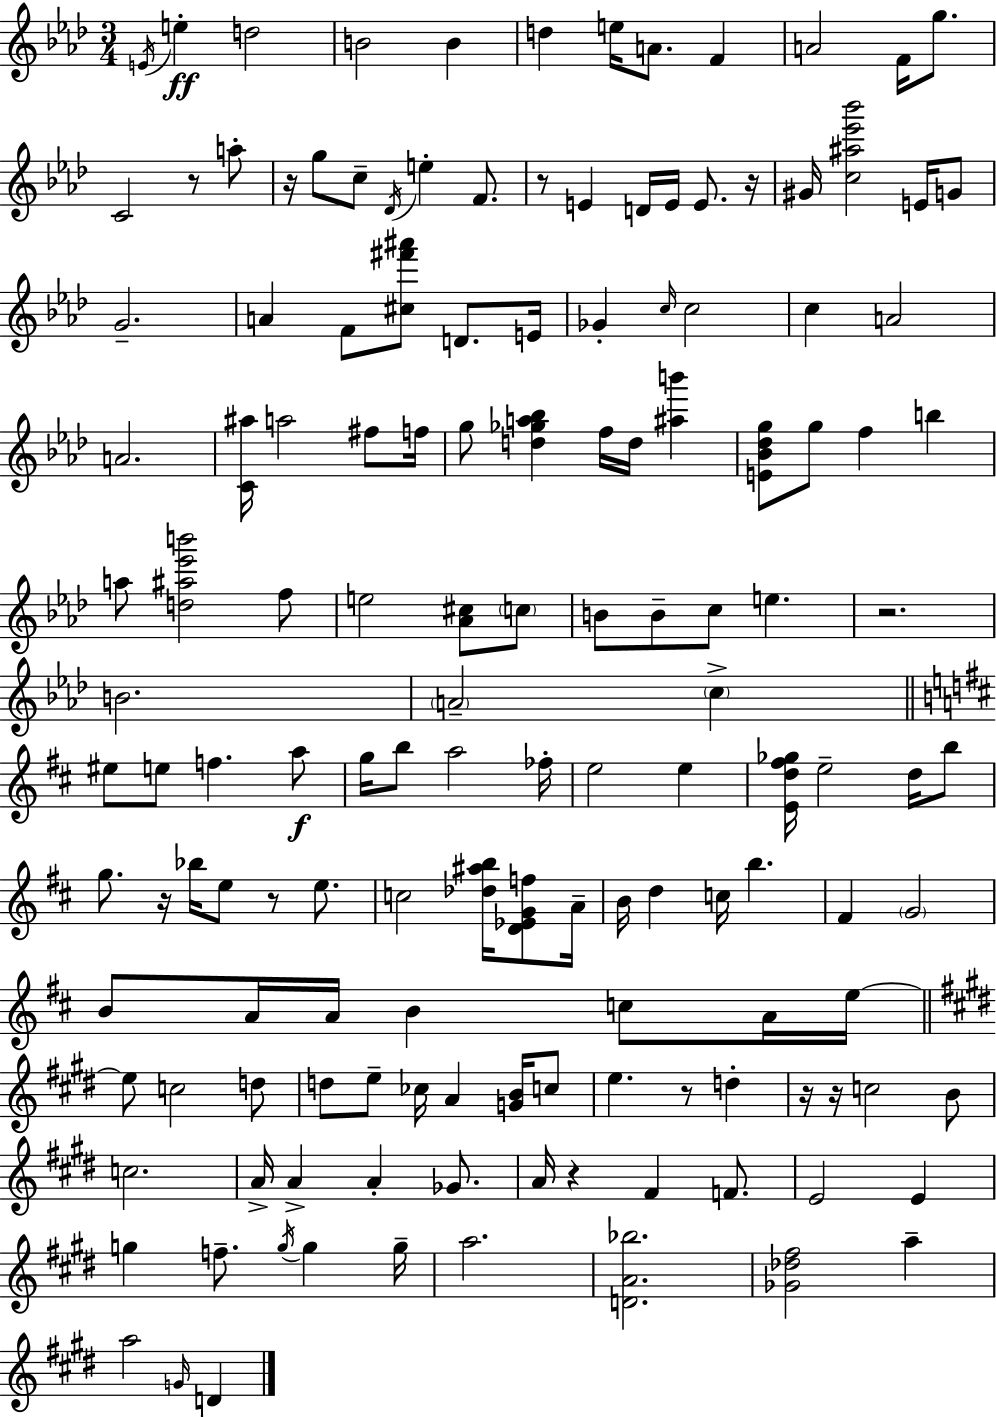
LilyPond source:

{
  \clef treble
  \numericTimeSignature
  \time 3/4
  \key aes \major
  \acciaccatura { e'16 }\ff e''4-. d''2 | b'2 b'4 | d''4 e''16 a'8. f'4 | a'2 f'16 g''8. | \break c'2 r8 a''8-. | r16 g''8 c''8-- \acciaccatura { des'16 } e''4-. f'8. | r8 e'4 d'16 e'16 e'8. r16 | gis'16 <c'' ais'' ees''' bes'''>2 e'16 g'8 | \break g'2.-- | a'4 f'8 <cis'' fis''' ais'''>8 d'8. e'16 | ges'4-. \grace { c''16 } c''2 | c''4 a'2 | \break a'2. | <c' ais''>16 a''2 fis''8 f''16 | g''8 <d'' ges'' a'' bes''>4 f''16 d''16 <ais'' b'''>4 | <e' bes' des'' g''>8 g''8 f''4 b''4 | \break a''8 <d'' ais'' ees''' b'''>2 f''8 | e''2 <aes' cis''>8 \parenthesize c''8 | b'8 b'8-- c''8 e''4. | r2. | \break b'2. | \parenthesize a'2-- \parenthesize c''4-> | \bar "||" \break \key d \major eis''8 e''8 f''4. a''8\f | g''16 b''8 a''2 fes''16-. | e''2 e''4 | <e' d'' fis'' ges''>16 e''2-- d''16 b''8 | \break g''8. r16 bes''16 e''8 r8 e''8. | c''2 <des'' ais'' b''>16 <d' ees' g' f''>8 a'16-- | b'16 d''4 c''16 b''4. | fis'4 \parenthesize g'2 | \break b'8 a'16 a'16 b'4 c''8 a'16 e''16~ | \bar "||" \break \key e \major e''8 c''2 d''8 | d''8 e''8-- ces''16 a'4 <g' b'>16 c''8 | e''4. r8 d''4-. | r16 r16 c''2 b'8 | \break c''2. | a'16-> a'4-> a'4-. ges'8. | a'16 r4 fis'4 f'8. | e'2 e'4 | \break g''4 f''8.-- \acciaccatura { g''16 } g''4 g''16-- | a''2. | <d' a' bes''>2. | <ges' des'' fis''>2 a''4-- | \break a''2 \grace { g'16 } d'4 | \bar "|."
}